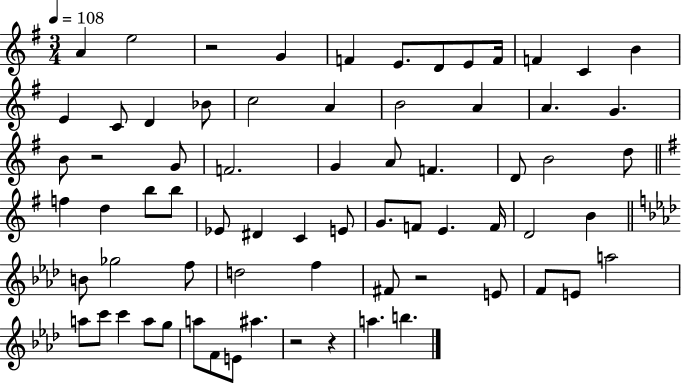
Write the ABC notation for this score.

X:1
T:
M:3/4
L:1/8
Q:1/4=108
K:G
A2 e4 | z4 G2 | =F2 E3/2 D E =F/2 | =F2 C2 B2 |
E2 C D2 _B | c4 A2 | B4 A2 | A3 G3 |
B z4 G | =F6 | G2 A =F3 | D B4 d ||
K:Em
=f2 d2 b b | _E ^D2 C2 =E | G3/2 =F E3 =F/2 | D4 B2 ||
K:Ab
=B _g4 f | =d4 f2 | ^F z4 =E | F =E =a4 |
=a c' c'2 =a g | =a F =E ^a3 | z4 z2 | =a3 =b3 |]